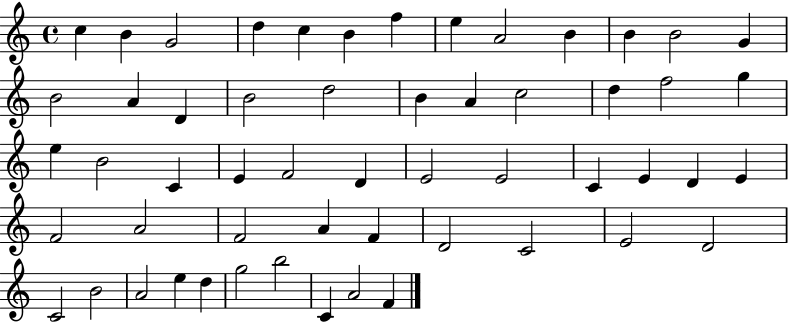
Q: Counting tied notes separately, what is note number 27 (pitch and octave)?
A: C4